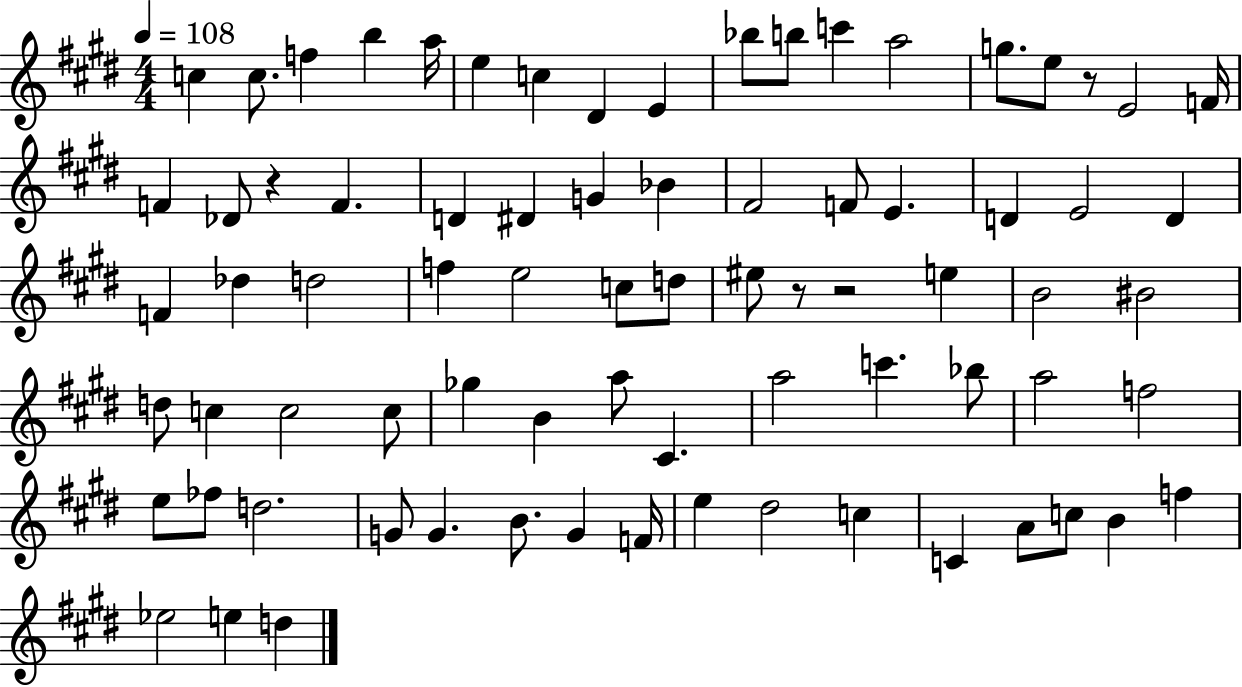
{
  \clef treble
  \numericTimeSignature
  \time 4/4
  \key e \major
  \tempo 4 = 108
  c''4 c''8. f''4 b''4 a''16 | e''4 c''4 dis'4 e'4 | bes''8 b''8 c'''4 a''2 | g''8. e''8 r8 e'2 f'16 | \break f'4 des'8 r4 f'4. | d'4 dis'4 g'4 bes'4 | fis'2 f'8 e'4. | d'4 e'2 d'4 | \break f'4 des''4 d''2 | f''4 e''2 c''8 d''8 | eis''8 r8 r2 e''4 | b'2 bis'2 | \break d''8 c''4 c''2 c''8 | ges''4 b'4 a''8 cis'4. | a''2 c'''4. bes''8 | a''2 f''2 | \break e''8 fes''8 d''2. | g'8 g'4. b'8. g'4 f'16 | e''4 dis''2 c''4 | c'4 a'8 c''8 b'4 f''4 | \break ees''2 e''4 d''4 | \bar "|."
}